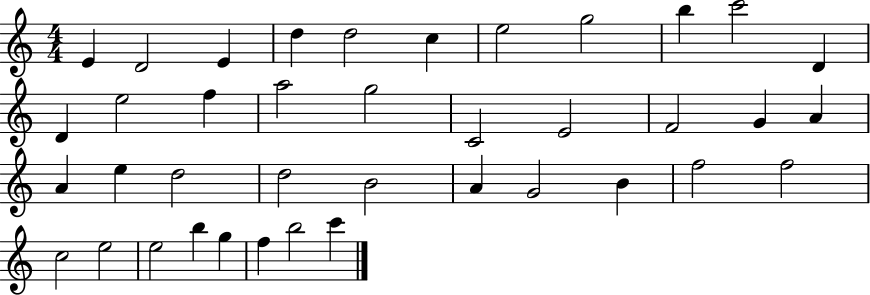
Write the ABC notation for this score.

X:1
T:
M:4/4
L:1/8
K:C
E2 D4 E2 | d2 d4 c2 | e4 g4 | b2 c'4 D2 |
D2 e4 f2 | a4 g4 | C4 E4 | F4 G2 A2 |
A2 e2 d4 | d4 B4 | A2 G4 B2 | f4 f4 |
c4 e4 | e4 b2 g2 | f2 b4 c'2 |]